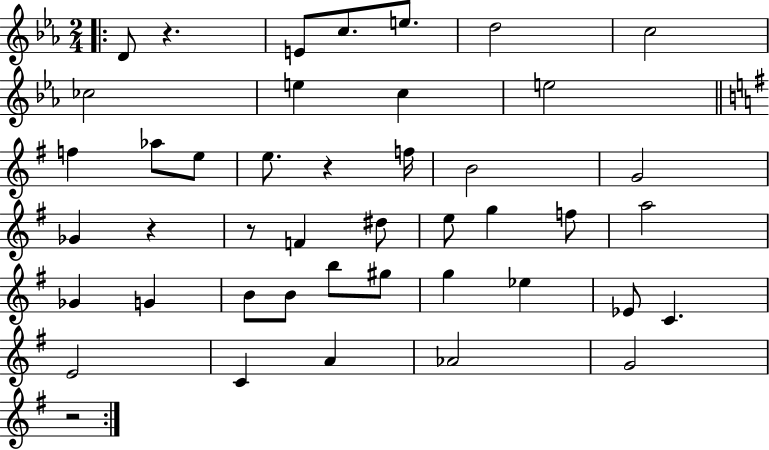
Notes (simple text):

D4/e R/q. E4/e C5/e. E5/e. D5/h C5/h Cb5/h E5/q C5/q E5/h F5/q Ab5/e E5/e E5/e. R/q F5/s B4/h G4/h Gb4/q R/q R/e F4/q D#5/e E5/e G5/q F5/e A5/h Gb4/q G4/q B4/e B4/e B5/e G#5/e G5/q Eb5/q Eb4/e C4/q. E4/h C4/q A4/q Ab4/h G4/h R/h